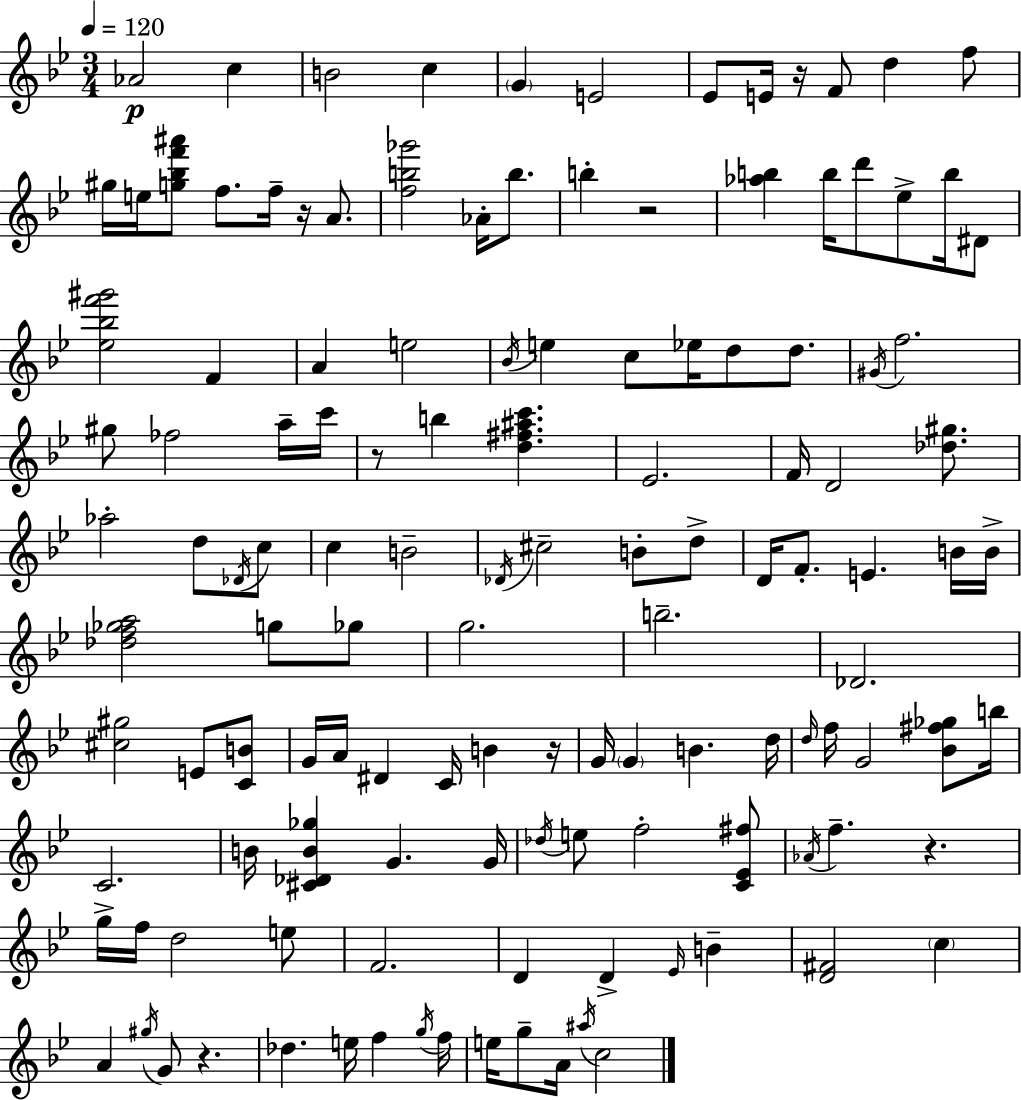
{
  \clef treble
  \numericTimeSignature
  \time 3/4
  \key g \minor
  \tempo 4 = 120
  aes'2\p c''4 | b'2 c''4 | \parenthesize g'4 e'2 | ees'8 e'16 r16 f'8 d''4 f''8 | \break gis''16 e''16 <g'' bes'' f''' ais'''>8 f''8. f''16-- r16 a'8. | <f'' b'' ges'''>2 aes'16-. b''8. | b''4-. r2 | <aes'' b''>4 b''16 d'''8 ees''8-> b''16 dis'8 | \break <ees'' bes'' f''' gis'''>2 f'4 | a'4 e''2 | \acciaccatura { bes'16 } e''4 c''8 ees''16 d''8 d''8. | \acciaccatura { gis'16 } f''2. | \break gis''8 fes''2 a''16-- c'''16 | r8 b''4 <d'' fis'' ais'' c'''>4. | ees'2. | f'16 d'2 <des'' gis''>8. | \break aes''2-. d''8 \acciaccatura { des'16 } c''8 | c''4 b'2-- | \acciaccatura { des'16 } cis''2-- b'8-. d''8-> | d'16 f'8.-. e'4. b'16 b'16-> | \break <des'' f'' ges'' a''>2 g''8 ges''8 | g''2. | b''2.-- | des'2. | \break <cis'' gis''>2 e'8 <c' b'>8 | g'16 a'16 dis'4 c'16 b'4 r16 | g'16 \parenthesize g'4 b'4. d''16 | \grace { d''16 } f''16 g'2 <bes' fis'' ges''>8 b''16 | \break c'2. | b'16 <cis' des' b' ges''>4 g'4. g'16 | \acciaccatura { des''16 } e''8 f''2-. <c' ees' fis''>8 | \acciaccatura { aes'16 } f''4.-- r4. | \break g''16-> f''16 d''2 e''8 | f'2. | d'4 d'4-> \grace { ees'16 } b'4-- | <d' fis'>2 \parenthesize c''4 | \break a'4 \acciaccatura { gis''16 } g'8 r4. | des''4. e''16 f''4 \acciaccatura { g''16 } f''16 | e''16 g''8-- a'16 \acciaccatura { ais''16 } c''2 | \bar "|."
}